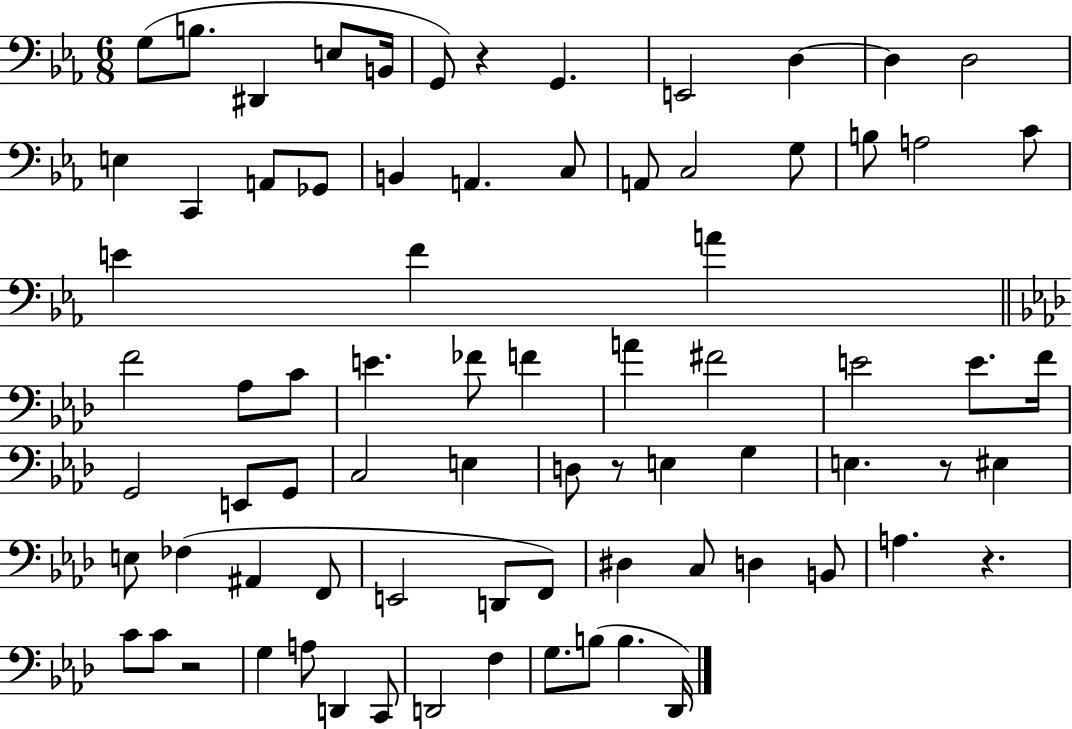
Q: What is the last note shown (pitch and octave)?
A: Db2